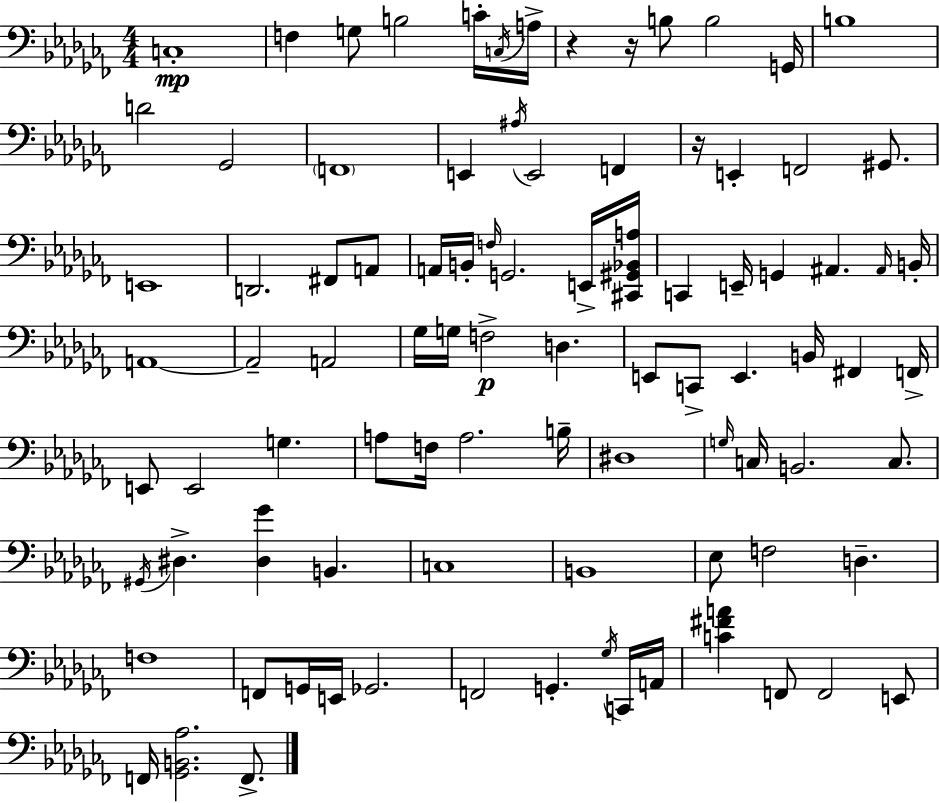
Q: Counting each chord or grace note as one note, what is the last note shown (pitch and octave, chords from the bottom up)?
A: F2